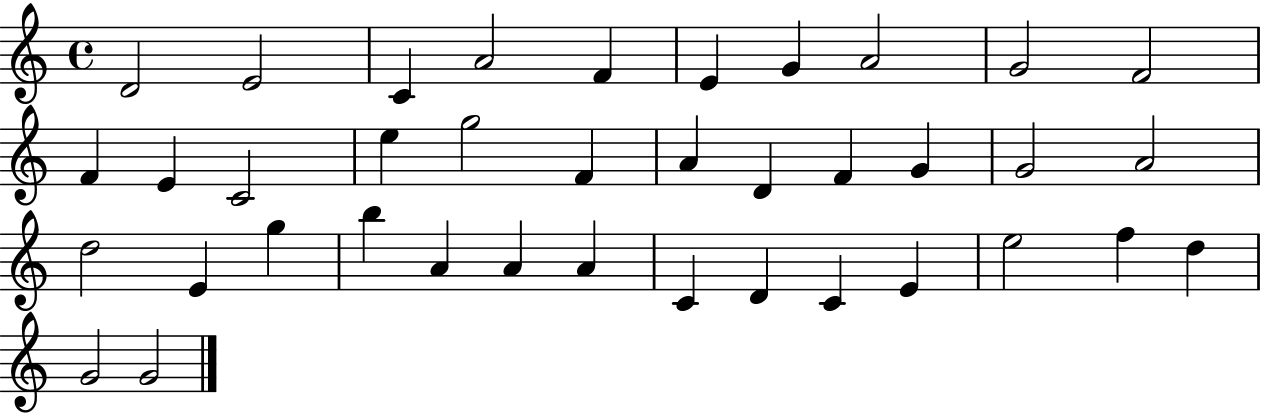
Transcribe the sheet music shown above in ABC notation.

X:1
T:
M:C
L:1/8
K:C
D4 E4 | C2 A4 F2 | E2 G2 A4 | G4 F4 |
F2 E2 C4 | e2 g4 F2 | A2 D2 F2 G2 | G4 A4 |
d4 E2 g2 | b2 A2 A2 A2 | C2 D2 C2 E2 | e4 f2 d2 |
G4 G4 |]